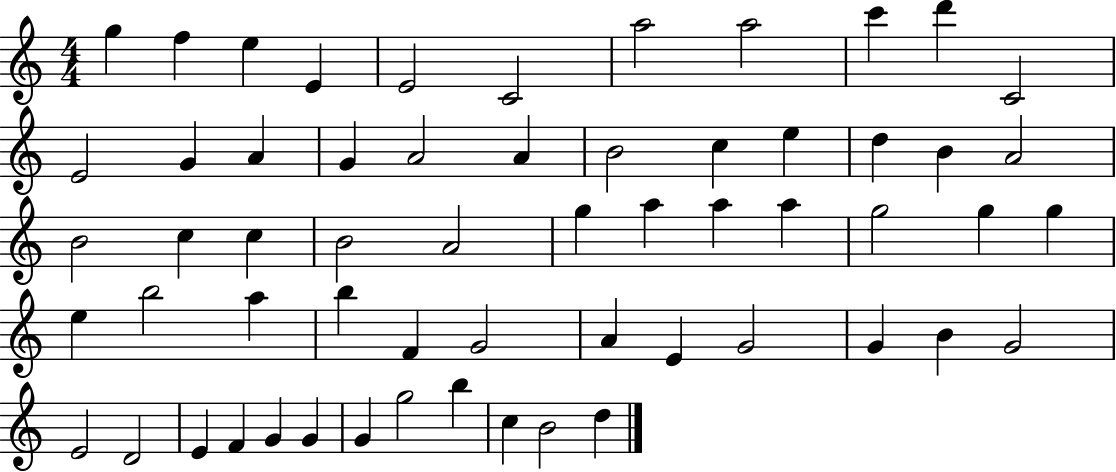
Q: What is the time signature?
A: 4/4